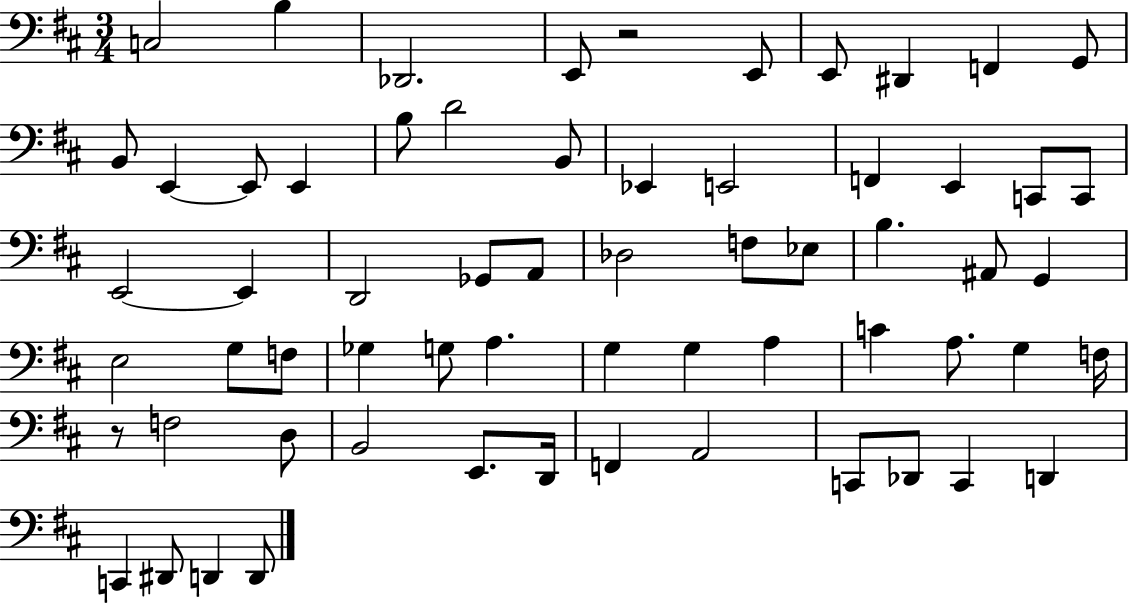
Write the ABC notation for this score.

X:1
T:
M:3/4
L:1/8
K:D clef=bass
=C,4 B,2 | _D,,6 | E,, z4 E,, | E,, ^D,,2 =F,,2 G,, |
B,, E,,2- E,, E,,2 | B, D4 B,, | _E,,2 =E,,4 | =F,,2 E,,2 =C,, =C,, |
E,,4- E,,2 | D,,4 _G,, A,, | _D,4 =F, _E, | B,3 ^A,, G,,2 |
E,4 G, =F, | _G,2 =G, A,3 | G,2 G,2 A,2 | =C2 A,3/2 G,2 =F,/2 |
z =F,4 D, | B,,4 E,,3/2 D,,/2 | =F,,2 A,,4 | =C,, _D,, =C,,2 =D,,2 |
=C,,2 ^D,, =D,,2 =D,, |]